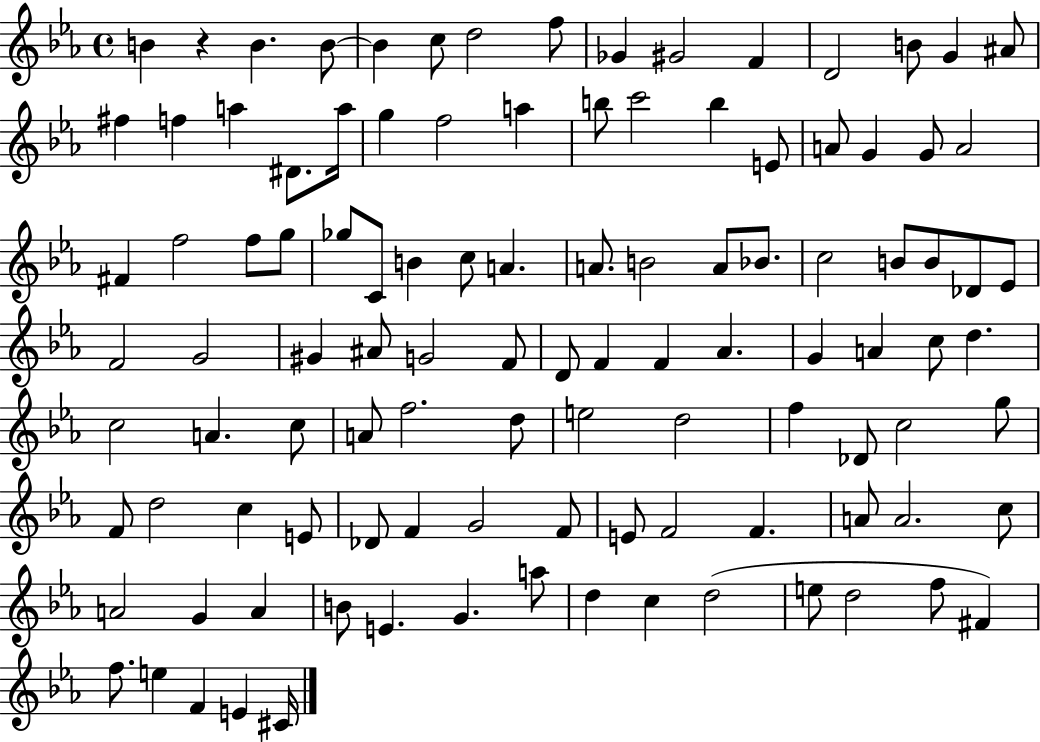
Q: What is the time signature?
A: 4/4